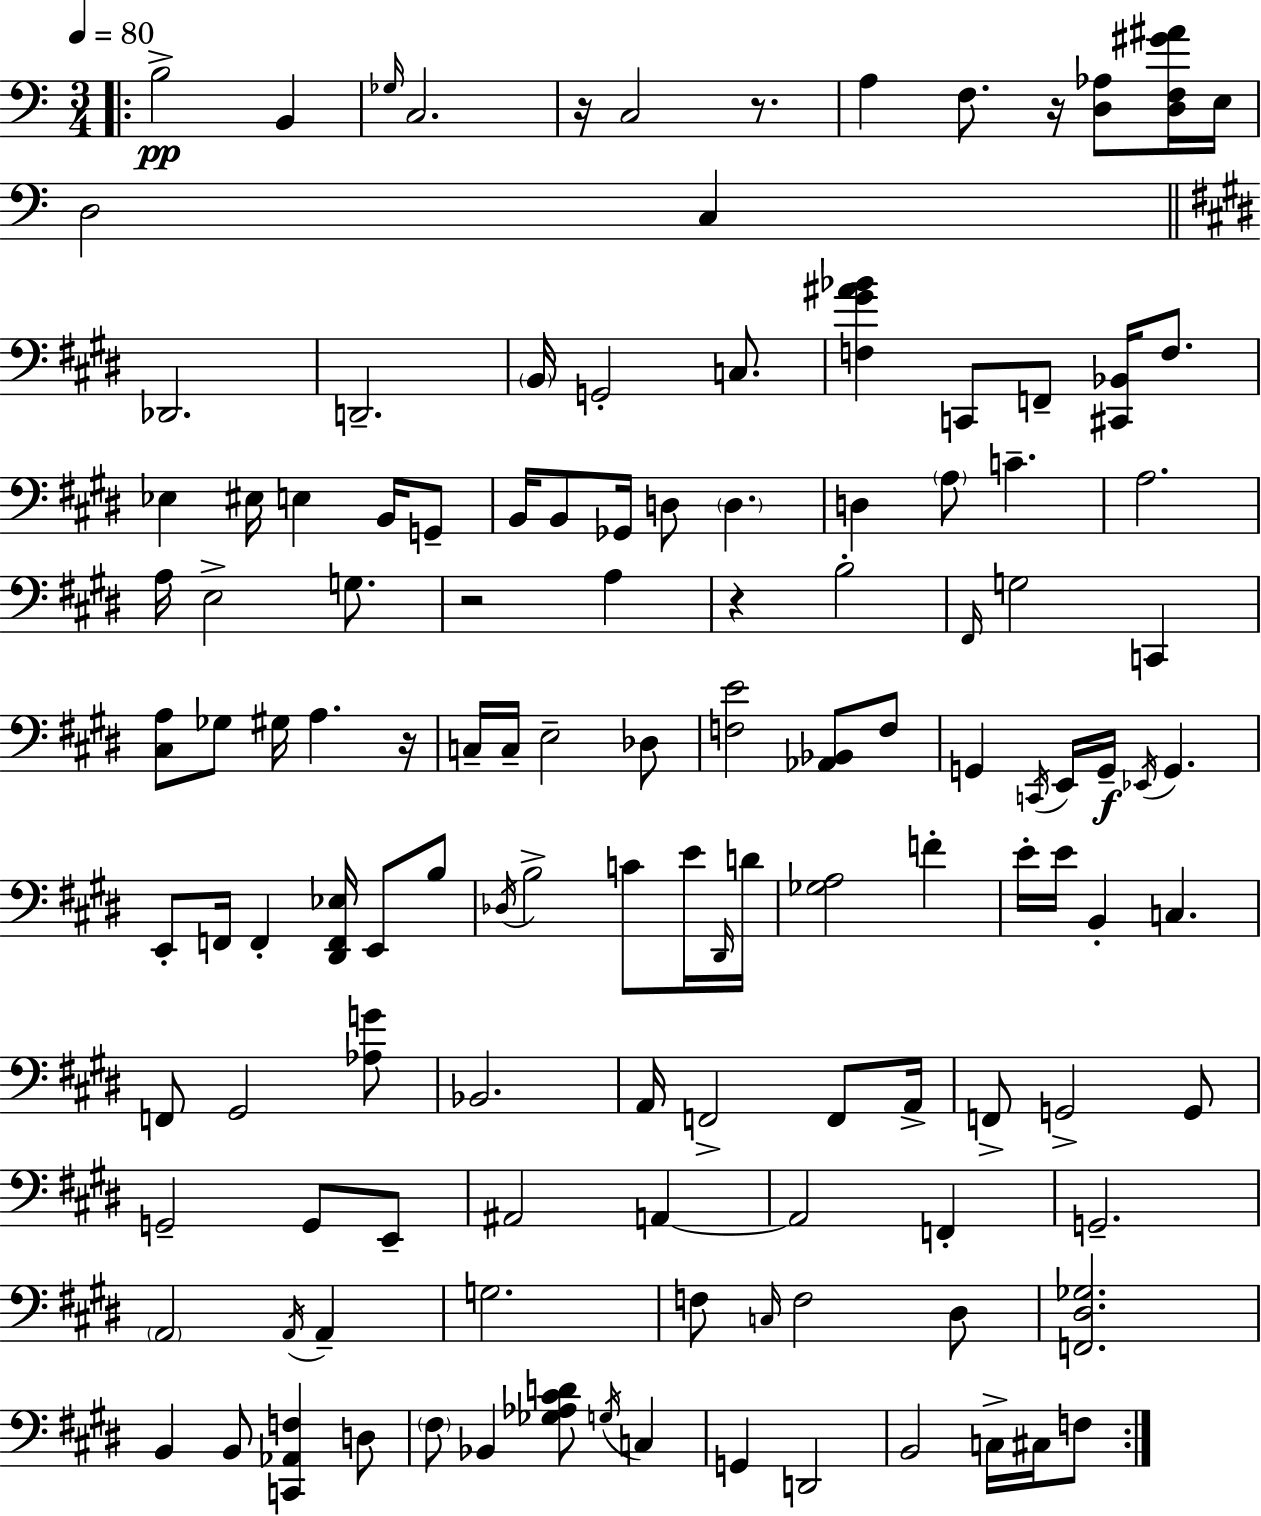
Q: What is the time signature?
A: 3/4